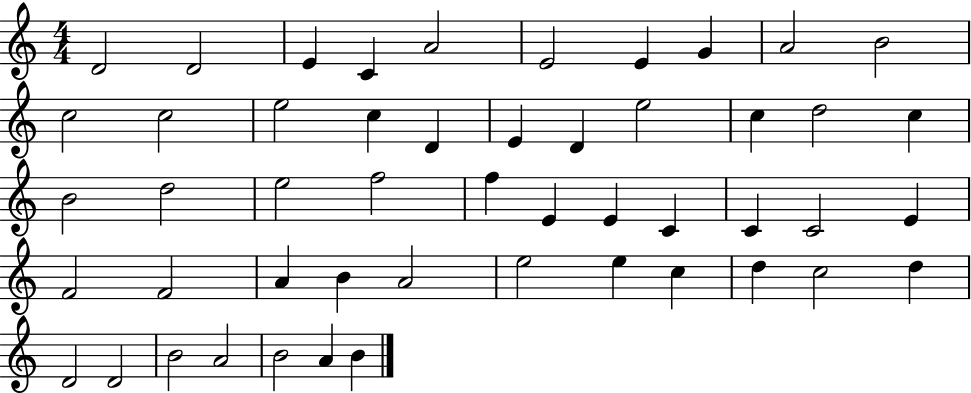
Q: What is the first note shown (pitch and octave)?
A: D4